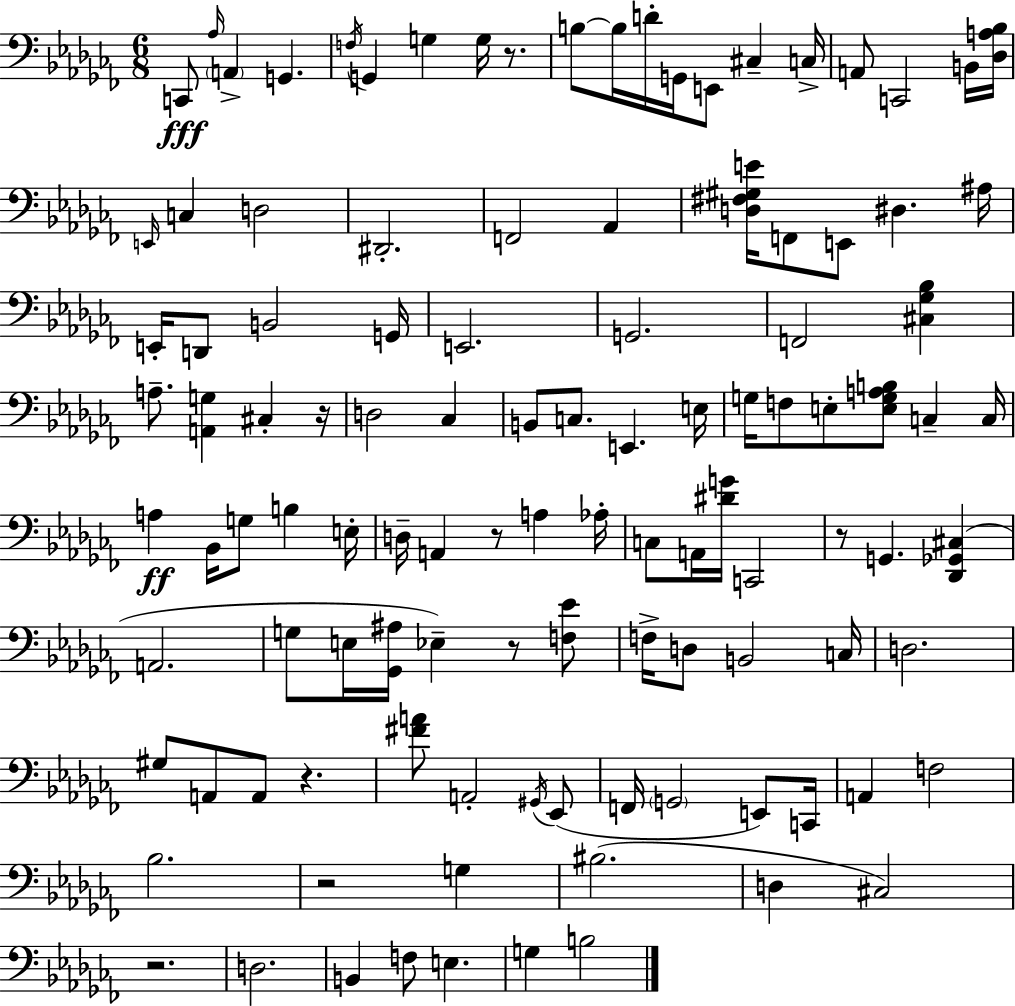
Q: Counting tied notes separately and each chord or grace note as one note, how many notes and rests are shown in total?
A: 111